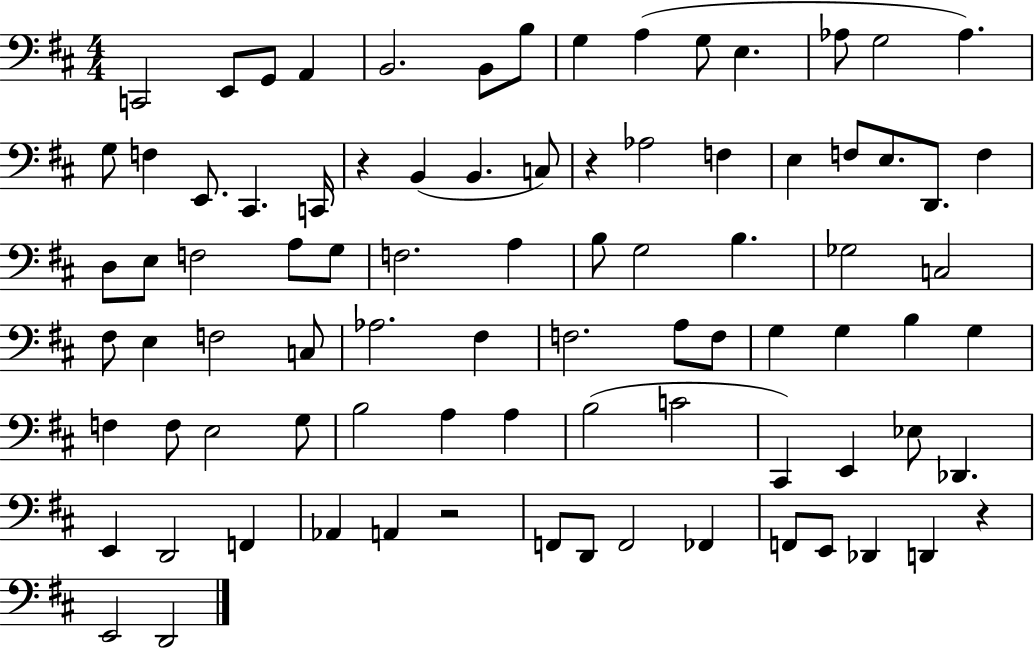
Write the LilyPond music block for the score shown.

{
  \clef bass
  \numericTimeSignature
  \time 4/4
  \key d \major
  c,2 e,8 g,8 a,4 | b,2. b,8 b8 | g4 a4( g8 e4. | aes8 g2 aes4.) | \break g8 f4 e,8. cis,4. c,16 | r4 b,4( b,4. c8) | r4 aes2 f4 | e4 f8 e8. d,8. f4 | \break d8 e8 f2 a8 g8 | f2. a4 | b8 g2 b4. | ges2 c2 | \break fis8 e4 f2 c8 | aes2. fis4 | f2. a8 f8 | g4 g4 b4 g4 | \break f4 f8 e2 g8 | b2 a4 a4 | b2( c'2 | cis,4) e,4 ees8 des,4. | \break e,4 d,2 f,4 | aes,4 a,4 r2 | f,8 d,8 f,2 fes,4 | f,8 e,8 des,4 d,4 r4 | \break e,2 d,2 | \bar "|."
}